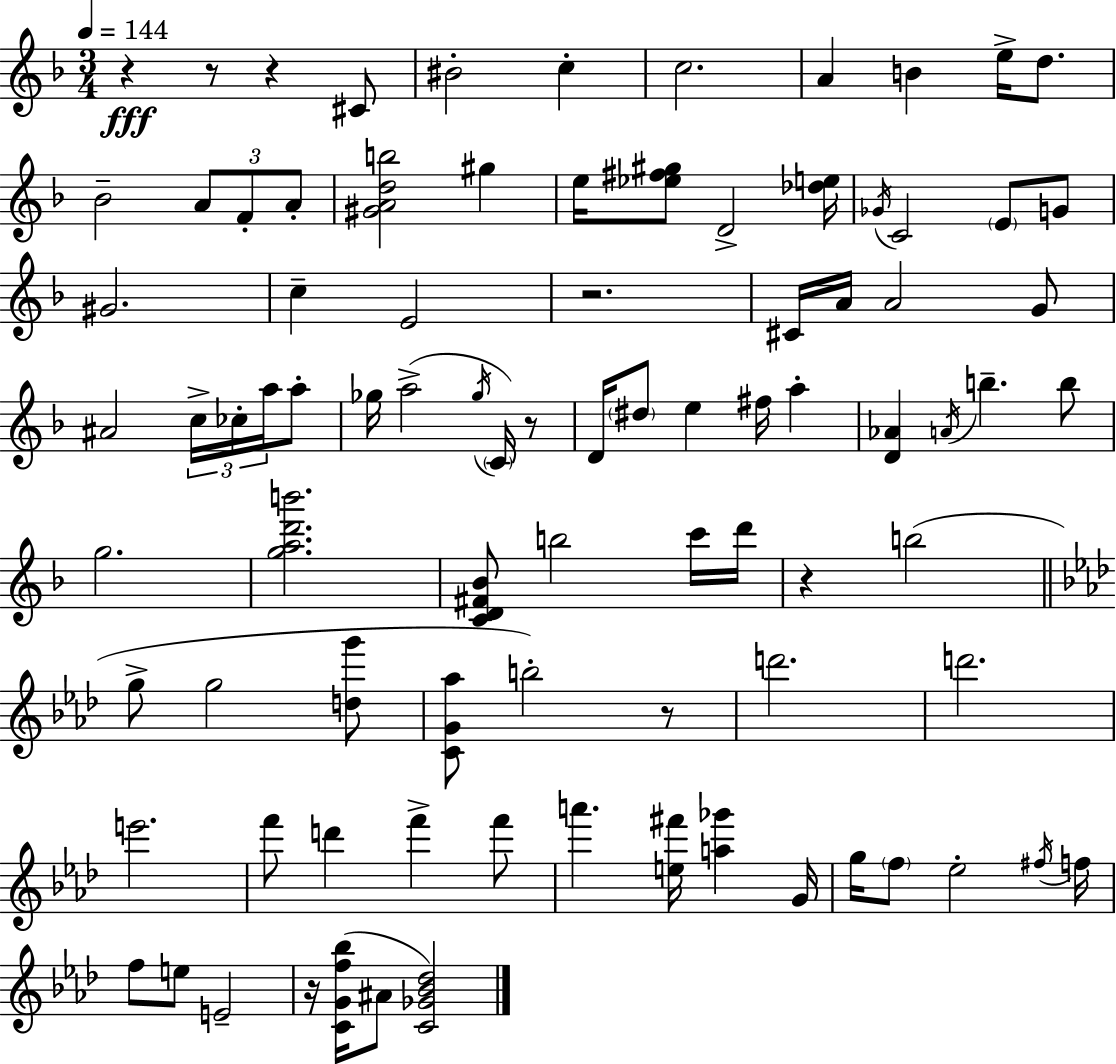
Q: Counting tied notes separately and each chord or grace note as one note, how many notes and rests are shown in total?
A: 89